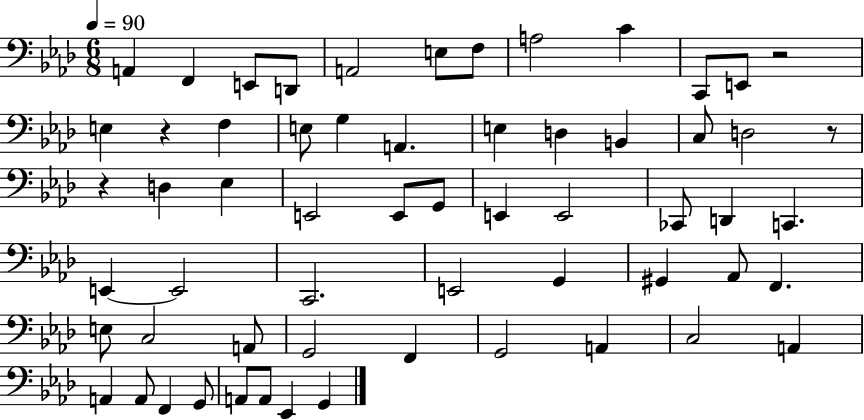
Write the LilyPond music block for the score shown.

{
  \clef bass
  \numericTimeSignature
  \time 6/8
  \key aes \major
  \tempo 4 = 90
  a,4 f,4 e,8 d,8 | a,2 e8 f8 | a2 c'4 | c,8 e,8 r2 | \break e4 r4 f4 | e8 g4 a,4. | e4 d4 b,4 | c8 d2 r8 | \break r4 d4 ees4 | e,2 e,8 g,8 | e,4 e,2 | ces,8 d,4 c,4. | \break e,4~ e,2 | c,2. | e,2 g,4 | gis,4 aes,8 f,4. | \break e8 c2 a,8 | g,2 f,4 | g,2 a,4 | c2 a,4 | \break a,4 a,8 f,4 g,8 | a,8 a,8 ees,4 g,4 | \bar "|."
}